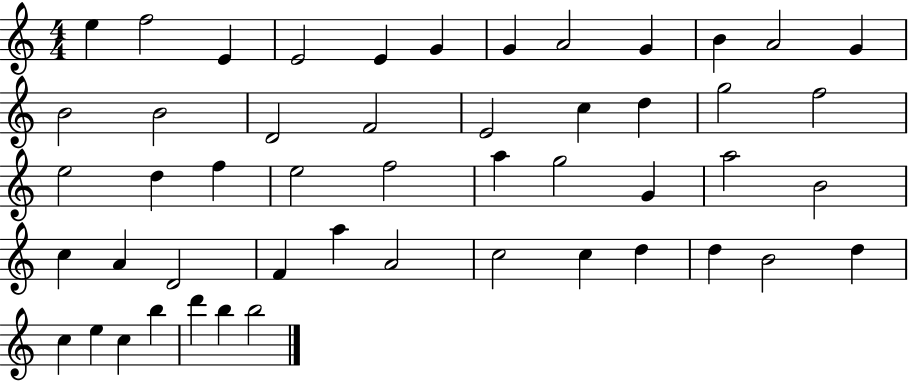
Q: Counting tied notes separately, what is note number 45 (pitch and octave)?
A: E5